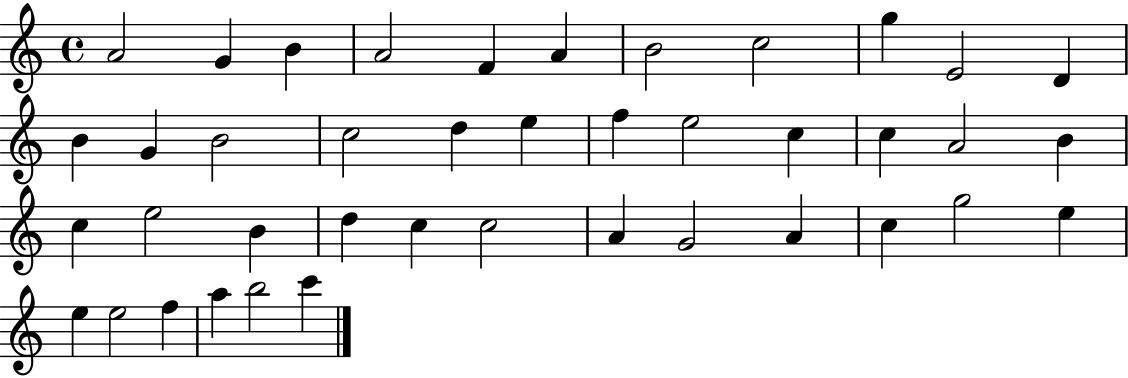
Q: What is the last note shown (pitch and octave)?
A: C6